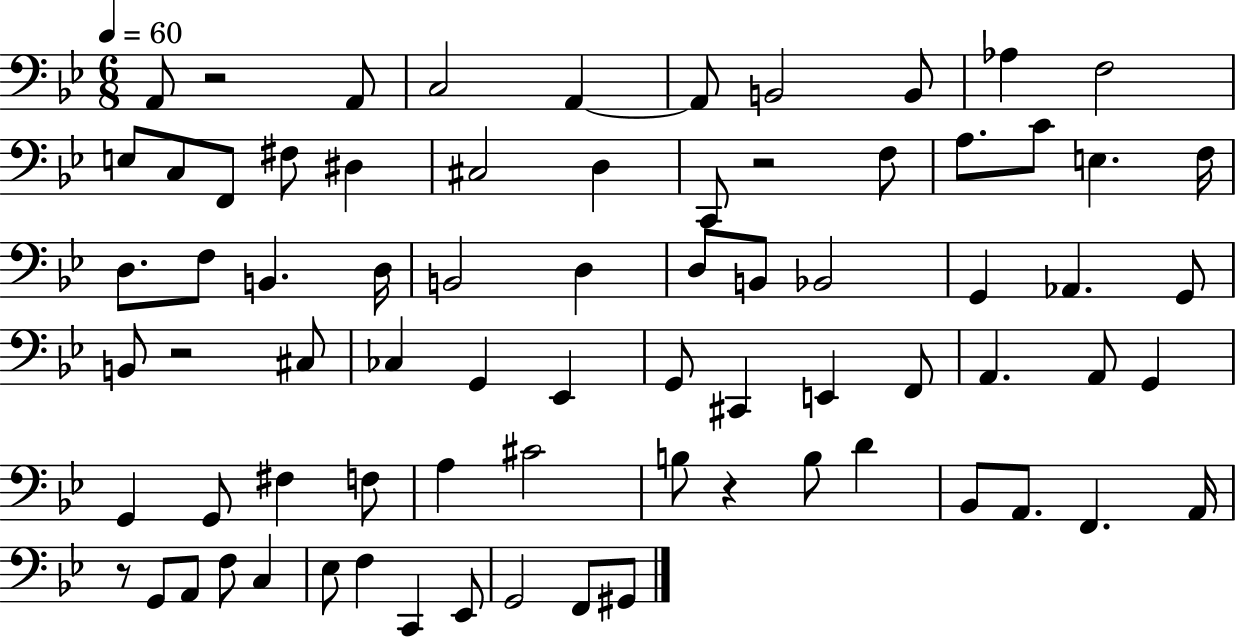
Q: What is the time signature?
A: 6/8